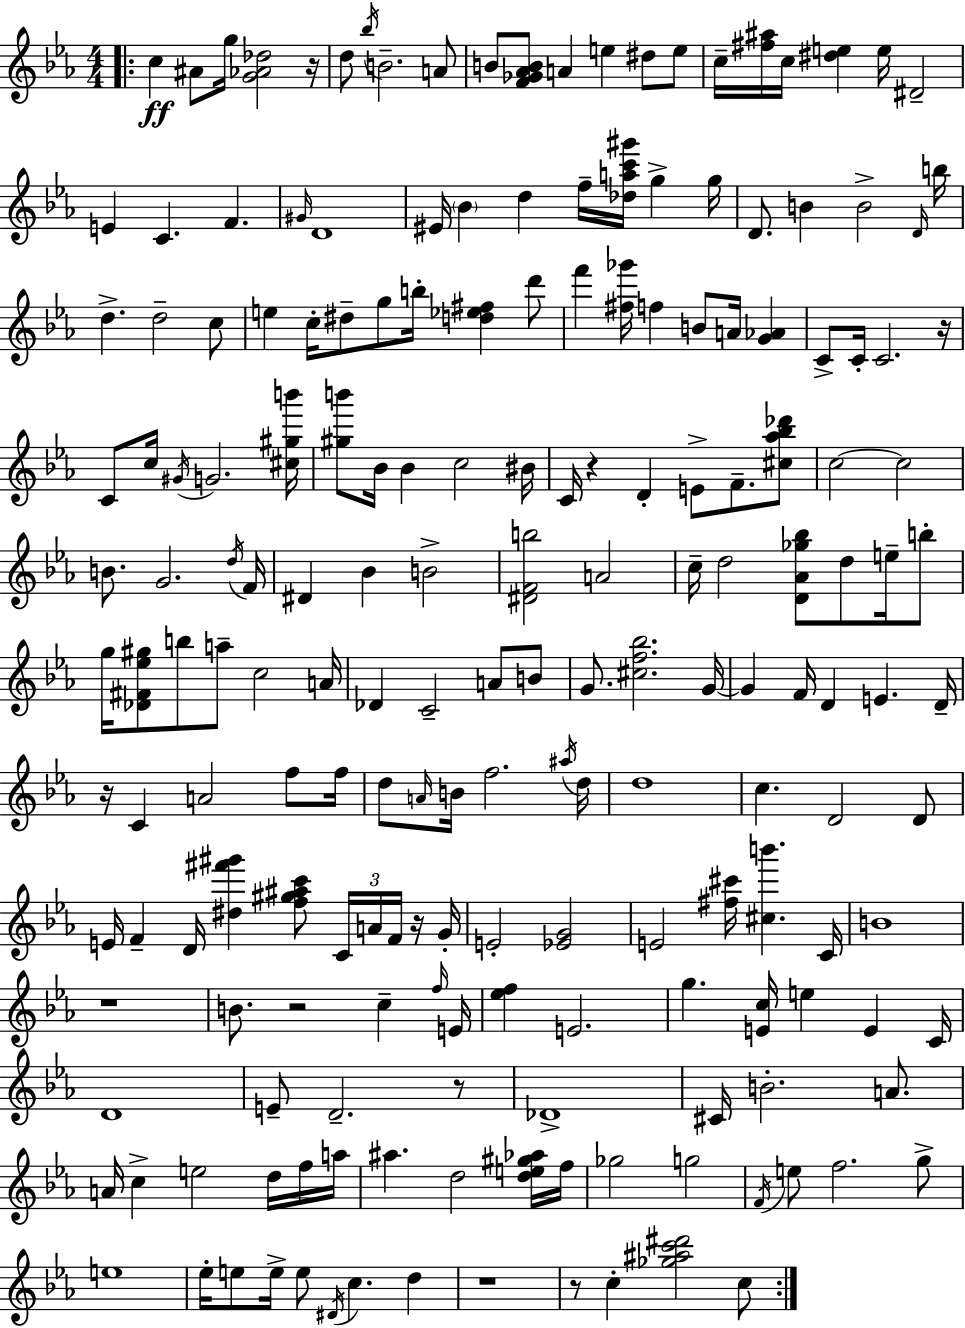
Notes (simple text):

C5/q A#4/e G5/s [G4,Ab4,Db5]/h R/s D5/e {Bb5/s} B4/h. A4/e B4/e [F4,Gb4,Ab4,B4]/e A4/q E5/q D#5/e E5/e C5/s [F#5,A#5]/s C5/s [D#5,E5]/q E5/s D#4/h E4/q C4/q. F4/q. {G#4/s} D4/w E#4/s Bb4/q D5/q F5/s [Db5,A5,C6,G#6]/s G5/q G5/s D4/e. B4/q B4/h {D4/s} B5/s D5/q. D5/h C5/e E5/q C5/s D#5/e G5/e B5/s [D5,Eb5,F#5]/q D6/e F6/q [F#5,Gb6]/s F5/q B4/e A4/s [G4,Ab4]/q C4/e C4/s C4/h. R/s C4/e C5/s {G#4/s} G4/h. [C#5,G#5,B6]/s [G#5,B6]/e Bb4/s Bb4/q C5/h B#4/s C4/s R/q D4/q E4/e F4/e. [C#5,Ab5,Bb5,Db6]/e C5/h C5/h B4/e. G4/h. {D5/s} F4/s D#4/q Bb4/q B4/h [D#4,F4,B5]/h A4/h C5/s D5/h [D4,Ab4,Gb5,Bb5]/e D5/e E5/s B5/e G5/s [Db4,F#4,Eb5,G#5]/e B5/e A5/e C5/h A4/s Db4/q C4/h A4/e B4/e G4/e. [C#5,F5,Bb5]/h. G4/s G4/q F4/s D4/q E4/q. D4/s R/s C4/q A4/h F5/e F5/s D5/e {A4/s} B4/s F5/h. {A#5/s} D5/s D5/w C5/q. D4/h D4/e E4/s F4/q D4/s [D#5,F#6,G#6]/q [F5,G#5,A#5,C6]/e 3(C4/s A4/s F4/s) R/s G4/s E4/h [Eb4,G4]/h E4/h [F#5,C#6]/s [C#5,B6]/q. C4/s B4/w R/w B4/e. R/h C5/q {F5/s} E4/s [Eb5,F5]/q E4/h. G5/q. [E4,C5]/s E5/q E4/q C4/s D4/w E4/e D4/h. R/e Db4/w C#4/s B4/h. A4/e. A4/s C5/q E5/h D5/s F5/s A5/s A#5/q. D5/h [D5,E5,G#5,Ab5]/s F5/s Gb5/h G5/h {F4/s} E5/e F5/h. G5/e E5/w Eb5/s E5/e E5/s E5/e {D#4/s} C5/q. D5/q R/w R/e C5/q [Gb5,A#5,C6,D#6]/h C5/e